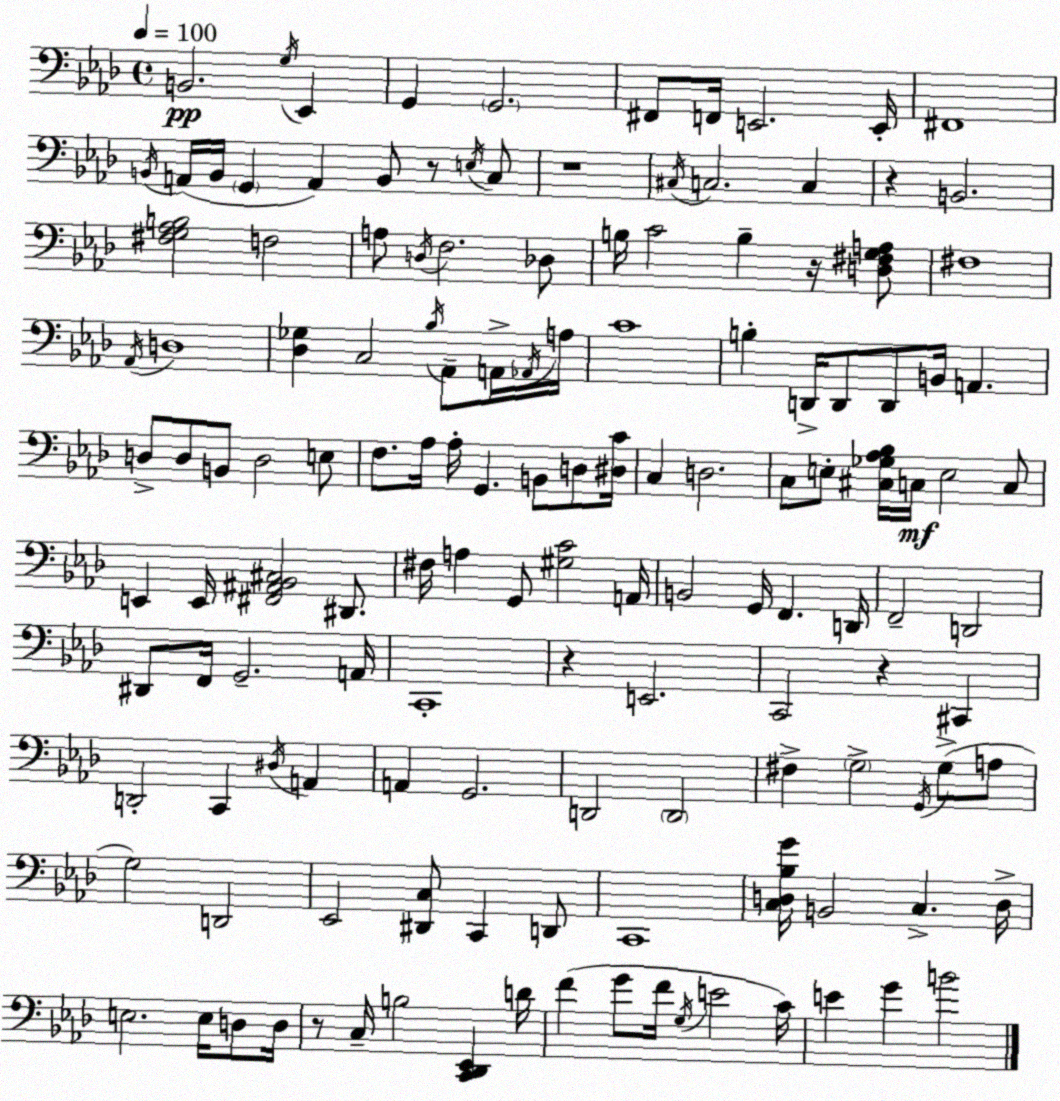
X:1
T:
M:C
L:1/8
Q:1/4=100
K:Fm clef=bass
!pp!=B,,6 {/G,/2} E,,2 | G,,2 G,,6 | ^F,, =F,,/2 =E,,6 .=E,,/2 | ^F,,8 |
{/=B,,/2} (=A,,/2 =B,,/2 G,,2 =A,,2) =B,, z {/=E,/2} C, | z8 | {/^C,/2} =C,6 =C,2 | z2 =B,,6 |
[^F,G,A,=B,]4 =F,4 | =A, {/=D,/2} F,6 _D, | =B,/2 C4 !tenuto!=B,2 z/2 [=D,^F,G,=A,] | ^F,8 |
{/A,,/2} =D,8 | [D,_G,]2 C,4 {/B,/2} !tenuto!A,, !accent!=A,,/2 {/_A,,/2} =A,/2 | C8 | .=B,2 !accent!=D,,/2 =D,, =D,, =B,,/2 =A,,3 |
!accent!=D, =D, =B,, =D,4 =E, | F,3/2 A,/2 .A,/2 G,,3 =B,, =D, [^D,C]/2 | C,2 =D,6 | C, .=E, [^C,_G,A,B,]/2 !mf!=C,/2 =E,4 =C, |
=E,,2 =E,,/2 [^F,,^A,,B,,^C,]4 ^D,,3/2 | ^F,/2 =A,2 G,, [^G,C]4 =A,,/2 | =B,,4 G,,/2 F,,3 =D,,/2 | !tenuto!F,,4 =D,,4 |
^D,, F,,/2 !tenuto!G,,6 =A,,/2 | .C,,8 | z2 =E,,6 | C,,4 z2 ^C,,2 |
.=D,,4 C,,2 {/^D,/2} =A,,2 | =A,,2 G,,6 | =D,,4 =D,,4 | !accent!^F,2 !accent!G,4 {/G,,/2} (!accent!G, =A, |
G,4) =D,,4 | E,,4 [^D,,C,] C,,2 =D,, | C,,8 | [C,=D,B,G]/2 =B,,4 !accent!C,3 !accent!=D,/2 |
=E,6 =E,/2 =D, =D,/2 | z !tenuto!C,/2 =B,4 [C,,D,,E,,]2 =D/2 | (F2 G F/2 {/G,/2} =E4 C/2) | =E2 G2 =B4 |]